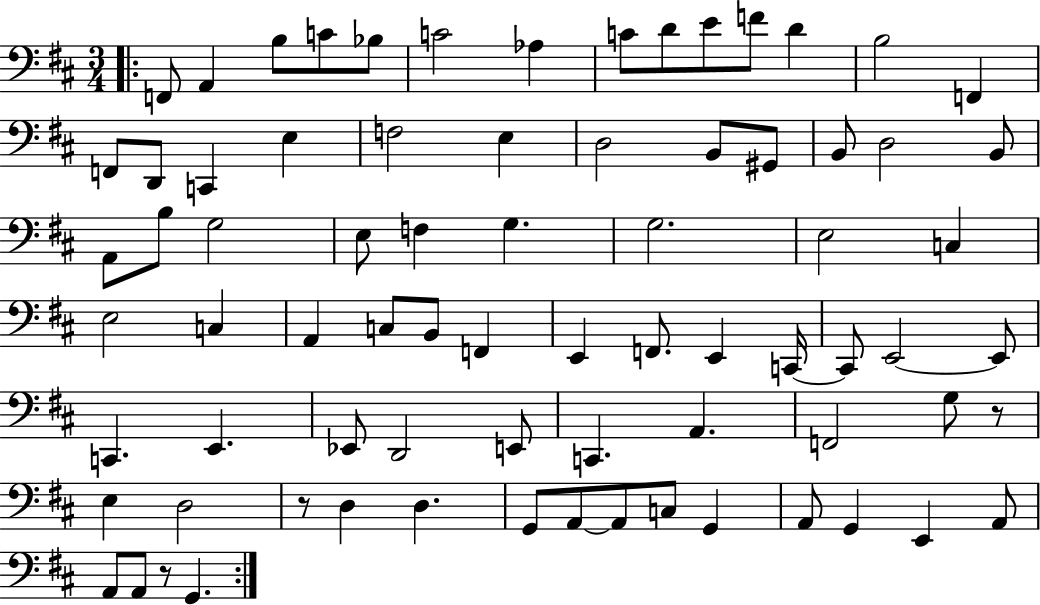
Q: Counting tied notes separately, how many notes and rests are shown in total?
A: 76